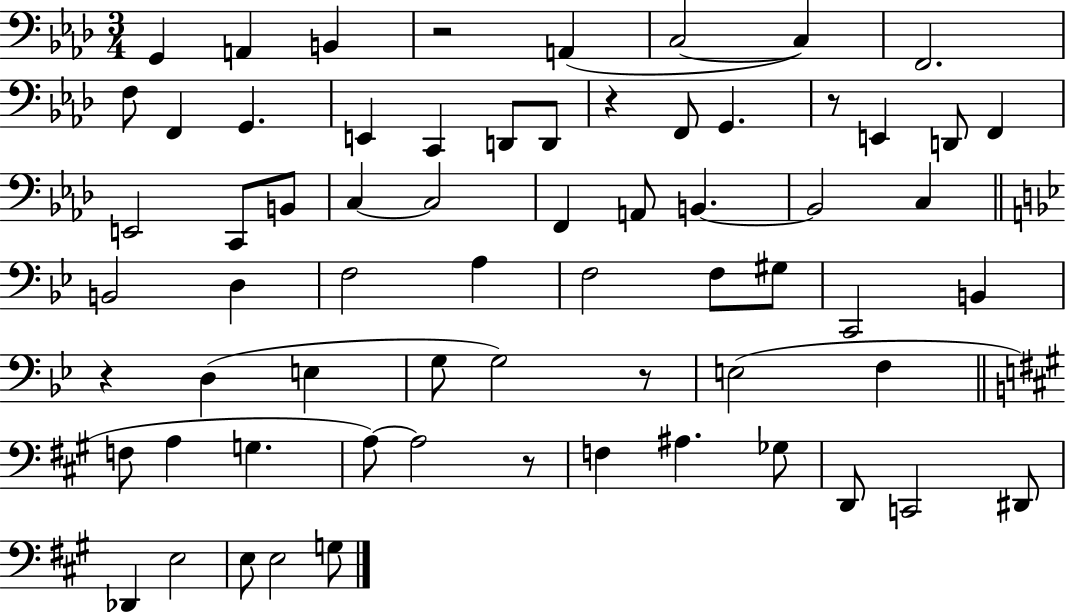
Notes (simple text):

G2/q A2/q B2/q R/h A2/q C3/h C3/q F2/h. F3/e F2/q G2/q. E2/q C2/q D2/e D2/e R/q F2/e G2/q. R/e E2/q D2/e F2/q E2/h C2/e B2/e C3/q C3/h F2/q A2/e B2/q. B2/h C3/q B2/h D3/q F3/h A3/q F3/h F3/e G#3/e C2/h B2/q R/q D3/q E3/q G3/e G3/h R/e E3/h F3/q F3/e A3/q G3/q. A3/e A3/h R/e F3/q A#3/q. Gb3/e D2/e C2/h D#2/e Db2/q E3/h E3/e E3/h G3/e